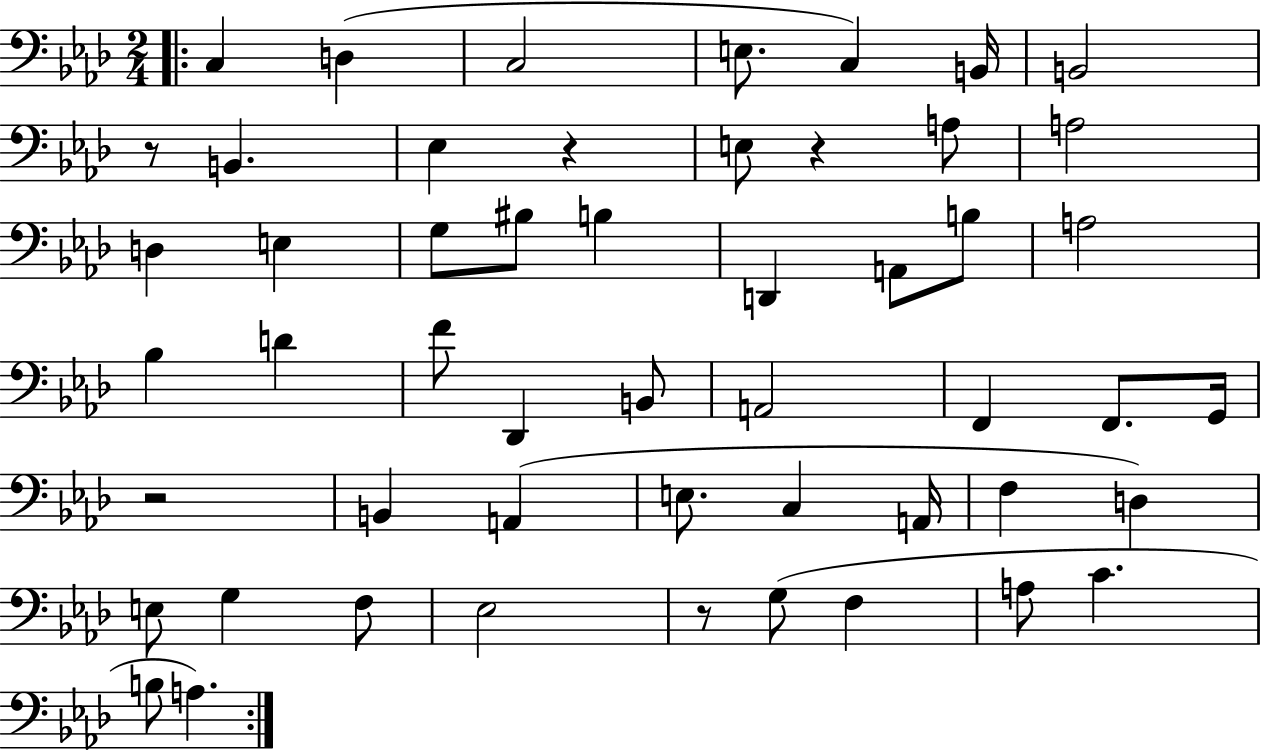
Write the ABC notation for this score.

X:1
T:
M:2/4
L:1/8
K:Ab clef=bass
|: C,2 (=D,2 | C,4 | =E,3/2 C,2) =B,,/2 | =B,,4 |
z =B,,3 | E,2 z2 | =E, z2 =A, | =A,4 |
=D,2 =E,2 | G, ^B, =B,2 | =D,,2 =A,, =B, | =A,4 |
B,2 =D2 | F D,,2 =B,, | =A,,4 | F,,2 F,,3/2 G,,/2 |
z4 | =B,,2 (=A,,2 | =E,3/2 C,2 =A,,/2 | F,2 =D,2) |
=E, G,2 F, | E,4 | z (G, F,2 | =A, C3 |
=B, =A,3) :|